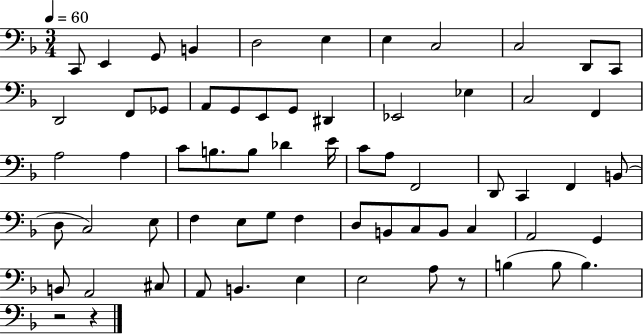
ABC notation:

X:1
T:
M:3/4
L:1/8
Q:1/4=60
K:F clef=bass
C,, E,,2 G,, =B,,2 | D,4 E,2 | E,2 C,4 | C,4 D,, C,, |
D,,4 F,, _G,, | A,, G,, E,, G,, ^D,,2 | _E,,4 _E,2 | C,4 F,,2 |
A,4 A,2 | C =B,3/2 =B, _D2 E/2 | C A, F,,4 | D,, C,,2 F,,2 (=B,, |
D, C,4) E, | F,2 E, G, F,2 | D, =B,, C, =B,, C,2 | A,,4 G,,2 |
=B,, A,,4 ^C, | A,, =B,,3 E,2 | E,4 A, z | (=B,2 =B, =B,3) |
z4 z2 |]